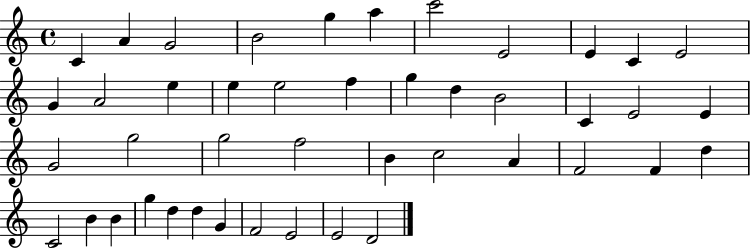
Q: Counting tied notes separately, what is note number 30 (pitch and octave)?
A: A4